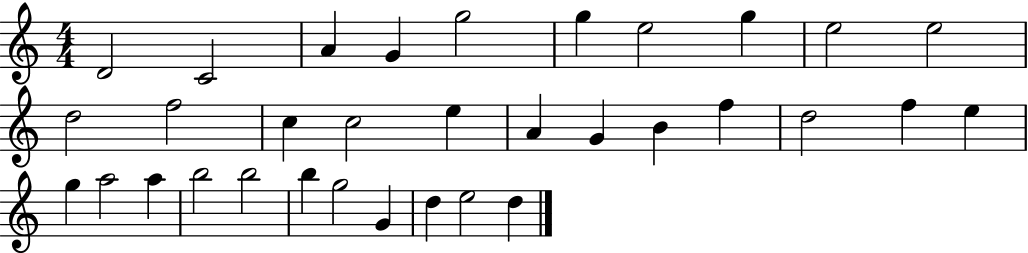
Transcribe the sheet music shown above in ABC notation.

X:1
T:
M:4/4
L:1/8
K:C
D4 C4 | A2 G2 g4 | g2 e4 g2 | e4 e4 |
d4 f4 | c2 c4 e2 | A2 G2 B2 f2 | d4 f2 e2 |
g2 a4 a2 | b4 b4 | b2 g4 G2 | d2 e4 d2 |]